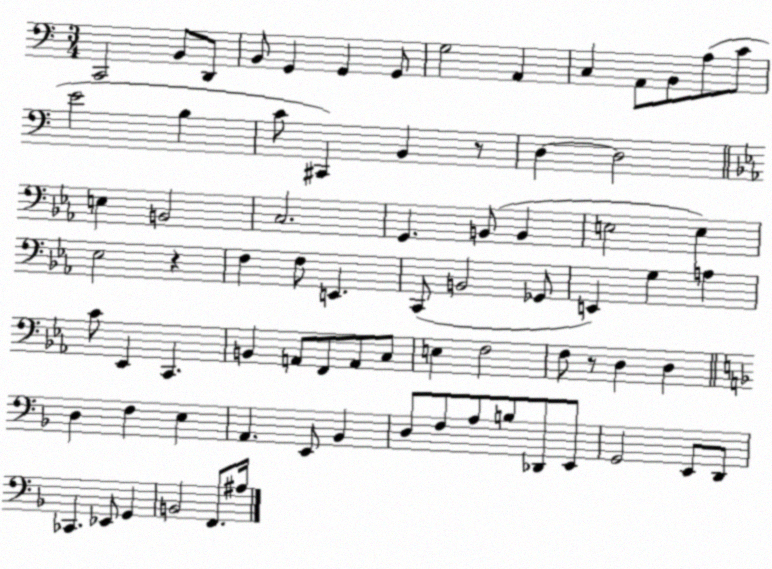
X:1
T:
M:3/4
L:1/8
K:C clef=bass
C,,4 B,, D,, | B,, G,,2 G,,2 G,, | G,4 A,,2 | C,2 A,, B,, (A, C |
E4 B,2 | C ^C,,2) B,,2 z | D,2- D,4 ||
K:Cm clef=bass
=E,2 =B,,4 | C,6 | G,,3 (=B,, =B,,2 | =E,4 =E,2) |
E,4 z2 | F,2 F, =E,,3 | (C,, =B,,4 _G,, | =E,,2) G,2 =A,2 |
C E,,2 C,,3 | =B,,2 =A,, F,, =A,, C, | =E,2 F,4 | F, z D,2 D,2 ||
K:F clef=bass
D,2 F,2 E,2 | A,,3 E,, B,,2 | D, F, A, =B, _D,, E,, | G,,4 E,, D,, |
_C,,3 _E,, G,,2 | =B,,4 F,,3/2 ^A,/2 |]